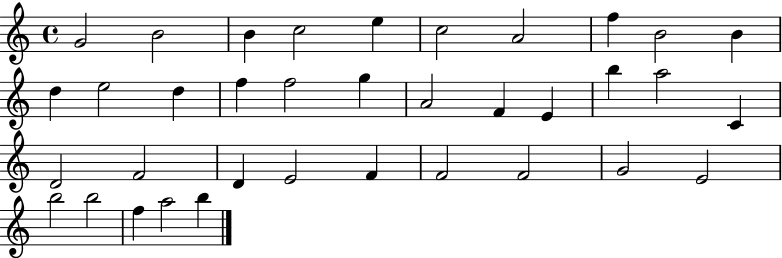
{
  \clef treble
  \time 4/4
  \defaultTimeSignature
  \key c \major
  g'2 b'2 | b'4 c''2 e''4 | c''2 a'2 | f''4 b'2 b'4 | \break d''4 e''2 d''4 | f''4 f''2 g''4 | a'2 f'4 e'4 | b''4 a''2 c'4 | \break d'2 f'2 | d'4 e'2 f'4 | f'2 f'2 | g'2 e'2 | \break b''2 b''2 | f''4 a''2 b''4 | \bar "|."
}